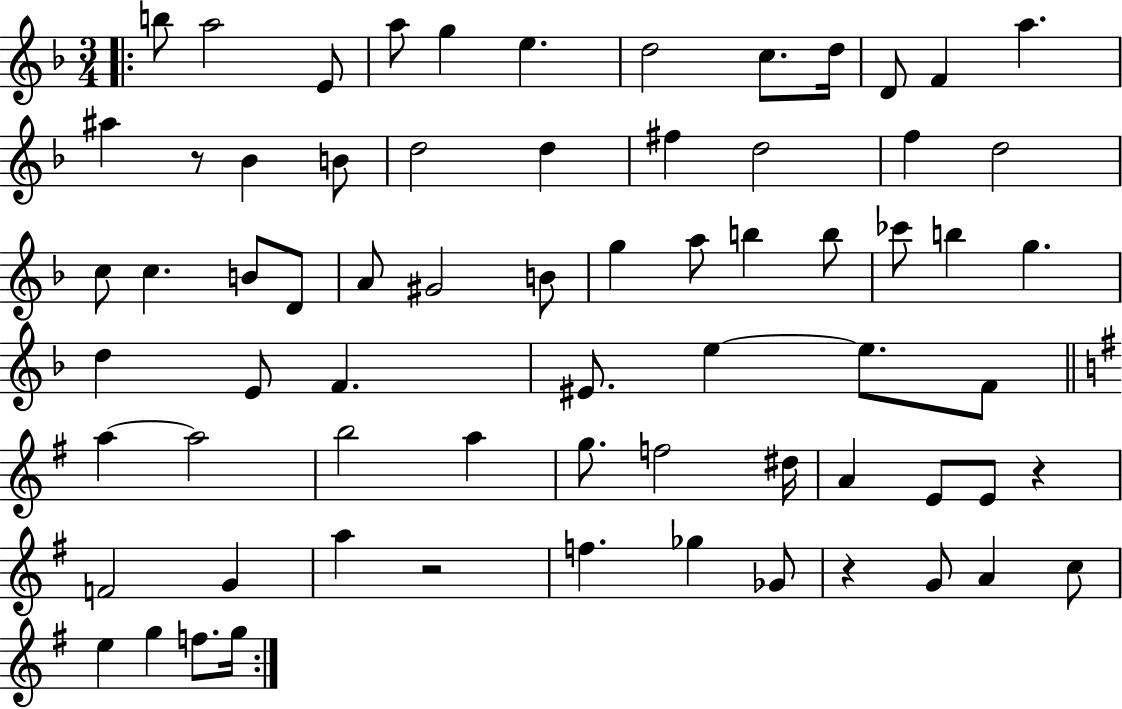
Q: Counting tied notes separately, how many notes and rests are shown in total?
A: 69